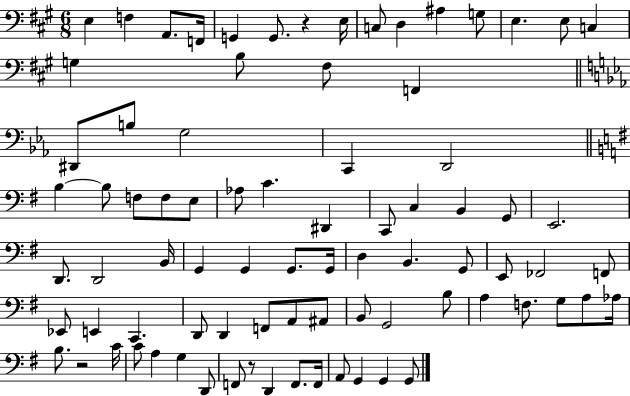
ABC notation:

X:1
T:
M:6/8
L:1/8
K:A clef=bass
E,2 =F,2 A,,3/2 =F,,/2 | =G,,2 =G,,3/2 z2 E,/2 | =C, D,2 ^A,2 =G, | E,3 E, =C,2 |
=G,2 B, F, =F,,2 ||
K:Eb clef=bass
^D,, =B, G,4 | C,,2 D,,4 ||
K:G clef=bass
B,2- B, =F, =F, E, | _A, C3 ^D,,2 | C,, C,2 B,,2 G,, | E,,6 |
D,,3/2 D,,4 B,,/2 | G,,2 G,,2 G,,3/2 G,,/2 | D,2 B,,3 G,, | E,, _F,,4 =F,, |
_E,, =E,,2 C,,3 | D,, D,,2 =F,, A,, ^A,, | B,, G,,4 B, | A,2 =F,3/2 G, A, _A,/2 |
B,3/2 z4 C/2 | C A,2 G,2 D,, | =F,, z D,,2 =F,,3/2 =F,,/2 | A,, G,,2 G,,2 G,, |]